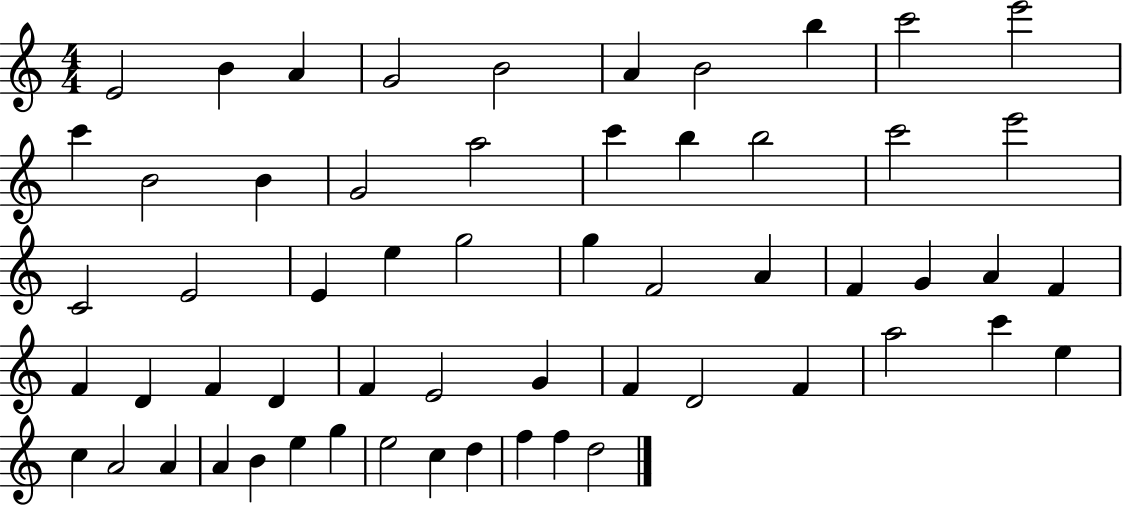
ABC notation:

X:1
T:
M:4/4
L:1/8
K:C
E4 B2 A2 | G4 B4 | A2 B4 b2 | c'4 e'4 |
c'2 B4 B2 | G4 a4 | c'2 b2 b4 | c'4 e'4 |
C4 E4 | E2 e2 g4 | g2 F4 A2 | F2 G2 A2 F2 |
F2 D2 F2 D2 | F2 E4 G2 | F2 D4 F2 | a4 c'2 e2 |
c2 A4 A2 | A2 B2 e2 g2 | e4 c2 d2 | f2 f2 d4 |]